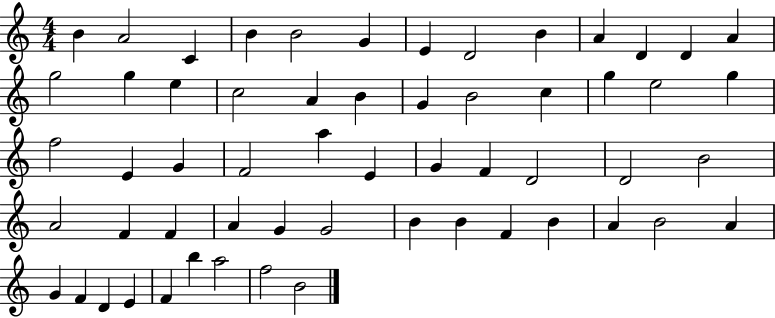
B4/q A4/h C4/q B4/q B4/h G4/q E4/q D4/h B4/q A4/q D4/q D4/q A4/q G5/h G5/q E5/q C5/h A4/q B4/q G4/q B4/h C5/q G5/q E5/h G5/q F5/h E4/q G4/q F4/h A5/q E4/q G4/q F4/q D4/h D4/h B4/h A4/h F4/q F4/q A4/q G4/q G4/h B4/q B4/q F4/q B4/q A4/q B4/h A4/q G4/q F4/q D4/q E4/q F4/q B5/q A5/h F5/h B4/h